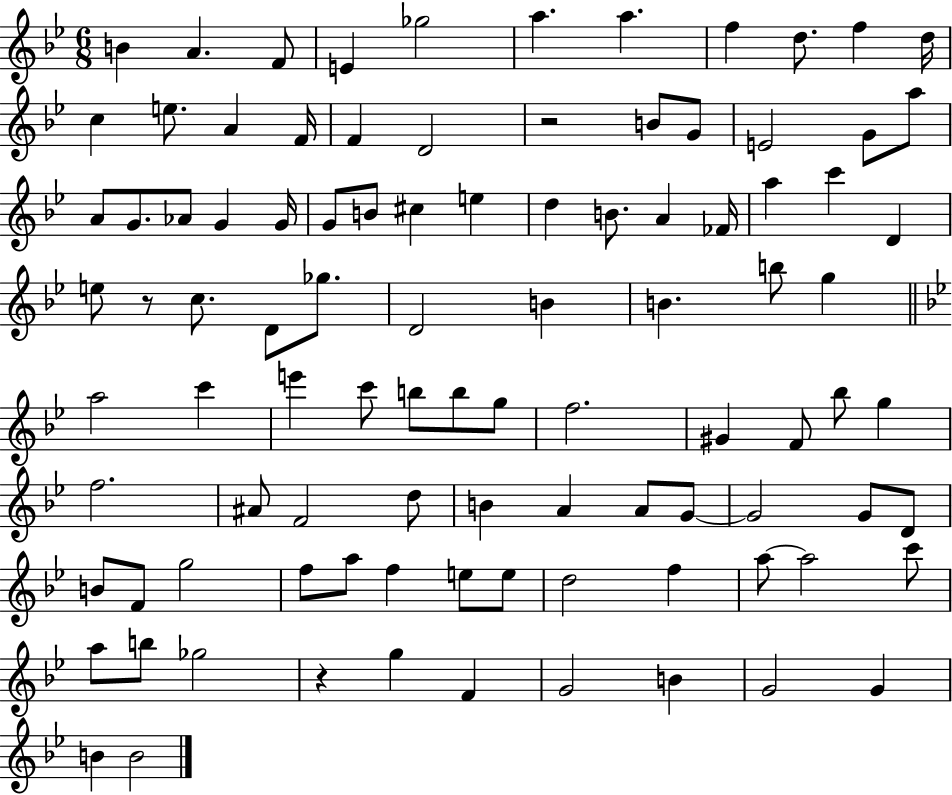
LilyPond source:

{
  \clef treble
  \numericTimeSignature
  \time 6/8
  \key bes \major
  b'4 a'4. f'8 | e'4 ges''2 | a''4. a''4. | f''4 d''8. f''4 d''16 | \break c''4 e''8. a'4 f'16 | f'4 d'2 | r2 b'8 g'8 | e'2 g'8 a''8 | \break a'8 g'8. aes'8 g'4 g'16 | g'8 b'8 cis''4 e''4 | d''4 b'8. a'4 fes'16 | a''4 c'''4 d'4 | \break e''8 r8 c''8. d'8 ges''8. | d'2 b'4 | b'4. b''8 g''4 | \bar "||" \break \key g \minor a''2 c'''4 | e'''4 c'''8 b''8 b''8 g''8 | f''2. | gis'4 f'8 bes''8 g''4 | \break f''2. | ais'8 f'2 d''8 | b'4 a'4 a'8 g'8~ | g'2 g'8 d'8 | \break b'8 f'8 g''2 | f''8 a''8 f''4 e''8 e''8 | d''2 f''4 | a''8~ a''2 c'''8 | \break a''8 b''8 ges''2 | r4 g''4 f'4 | g'2 b'4 | g'2 g'4 | \break b'4 b'2 | \bar "|."
}